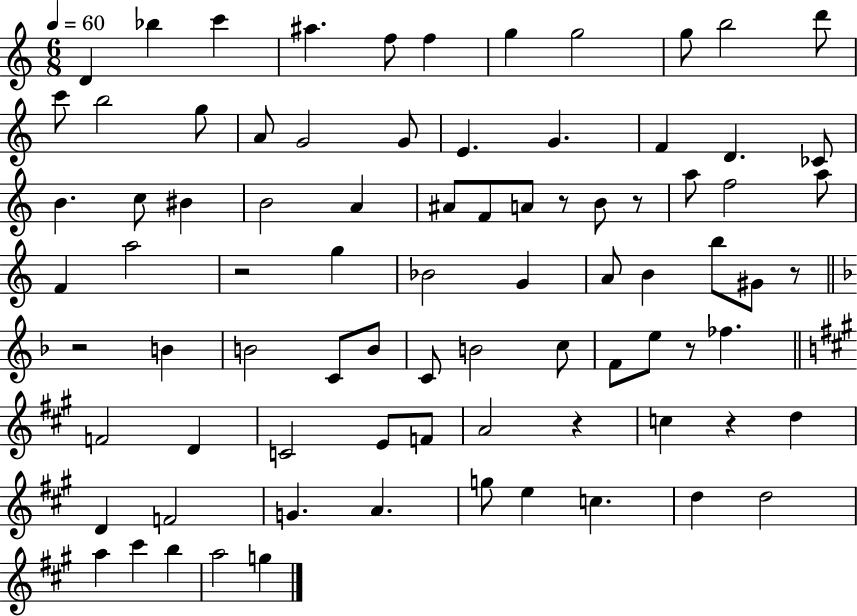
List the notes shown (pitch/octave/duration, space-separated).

D4/q Bb5/q C6/q A#5/q. F5/e F5/q G5/q G5/h G5/e B5/h D6/e C6/e B5/h G5/e A4/e G4/h G4/e E4/q. G4/q. F4/q D4/q. Cb4/e B4/q. C5/e B#4/q B4/h A4/q A#4/e F4/e A4/e R/e B4/e R/e A5/e F5/h A5/e F4/q A5/h R/h G5/q Bb4/h G4/q A4/e B4/q B5/e G#4/e R/e R/h B4/q B4/h C4/e B4/e C4/e B4/h C5/e F4/e E5/e R/e Fb5/q. F4/h D4/q C4/h E4/e F4/e A4/h R/q C5/q R/q D5/q D4/q F4/h G4/q. A4/q. G5/e E5/q C5/q. D5/q D5/h A5/q C#6/q B5/q A5/h G5/q